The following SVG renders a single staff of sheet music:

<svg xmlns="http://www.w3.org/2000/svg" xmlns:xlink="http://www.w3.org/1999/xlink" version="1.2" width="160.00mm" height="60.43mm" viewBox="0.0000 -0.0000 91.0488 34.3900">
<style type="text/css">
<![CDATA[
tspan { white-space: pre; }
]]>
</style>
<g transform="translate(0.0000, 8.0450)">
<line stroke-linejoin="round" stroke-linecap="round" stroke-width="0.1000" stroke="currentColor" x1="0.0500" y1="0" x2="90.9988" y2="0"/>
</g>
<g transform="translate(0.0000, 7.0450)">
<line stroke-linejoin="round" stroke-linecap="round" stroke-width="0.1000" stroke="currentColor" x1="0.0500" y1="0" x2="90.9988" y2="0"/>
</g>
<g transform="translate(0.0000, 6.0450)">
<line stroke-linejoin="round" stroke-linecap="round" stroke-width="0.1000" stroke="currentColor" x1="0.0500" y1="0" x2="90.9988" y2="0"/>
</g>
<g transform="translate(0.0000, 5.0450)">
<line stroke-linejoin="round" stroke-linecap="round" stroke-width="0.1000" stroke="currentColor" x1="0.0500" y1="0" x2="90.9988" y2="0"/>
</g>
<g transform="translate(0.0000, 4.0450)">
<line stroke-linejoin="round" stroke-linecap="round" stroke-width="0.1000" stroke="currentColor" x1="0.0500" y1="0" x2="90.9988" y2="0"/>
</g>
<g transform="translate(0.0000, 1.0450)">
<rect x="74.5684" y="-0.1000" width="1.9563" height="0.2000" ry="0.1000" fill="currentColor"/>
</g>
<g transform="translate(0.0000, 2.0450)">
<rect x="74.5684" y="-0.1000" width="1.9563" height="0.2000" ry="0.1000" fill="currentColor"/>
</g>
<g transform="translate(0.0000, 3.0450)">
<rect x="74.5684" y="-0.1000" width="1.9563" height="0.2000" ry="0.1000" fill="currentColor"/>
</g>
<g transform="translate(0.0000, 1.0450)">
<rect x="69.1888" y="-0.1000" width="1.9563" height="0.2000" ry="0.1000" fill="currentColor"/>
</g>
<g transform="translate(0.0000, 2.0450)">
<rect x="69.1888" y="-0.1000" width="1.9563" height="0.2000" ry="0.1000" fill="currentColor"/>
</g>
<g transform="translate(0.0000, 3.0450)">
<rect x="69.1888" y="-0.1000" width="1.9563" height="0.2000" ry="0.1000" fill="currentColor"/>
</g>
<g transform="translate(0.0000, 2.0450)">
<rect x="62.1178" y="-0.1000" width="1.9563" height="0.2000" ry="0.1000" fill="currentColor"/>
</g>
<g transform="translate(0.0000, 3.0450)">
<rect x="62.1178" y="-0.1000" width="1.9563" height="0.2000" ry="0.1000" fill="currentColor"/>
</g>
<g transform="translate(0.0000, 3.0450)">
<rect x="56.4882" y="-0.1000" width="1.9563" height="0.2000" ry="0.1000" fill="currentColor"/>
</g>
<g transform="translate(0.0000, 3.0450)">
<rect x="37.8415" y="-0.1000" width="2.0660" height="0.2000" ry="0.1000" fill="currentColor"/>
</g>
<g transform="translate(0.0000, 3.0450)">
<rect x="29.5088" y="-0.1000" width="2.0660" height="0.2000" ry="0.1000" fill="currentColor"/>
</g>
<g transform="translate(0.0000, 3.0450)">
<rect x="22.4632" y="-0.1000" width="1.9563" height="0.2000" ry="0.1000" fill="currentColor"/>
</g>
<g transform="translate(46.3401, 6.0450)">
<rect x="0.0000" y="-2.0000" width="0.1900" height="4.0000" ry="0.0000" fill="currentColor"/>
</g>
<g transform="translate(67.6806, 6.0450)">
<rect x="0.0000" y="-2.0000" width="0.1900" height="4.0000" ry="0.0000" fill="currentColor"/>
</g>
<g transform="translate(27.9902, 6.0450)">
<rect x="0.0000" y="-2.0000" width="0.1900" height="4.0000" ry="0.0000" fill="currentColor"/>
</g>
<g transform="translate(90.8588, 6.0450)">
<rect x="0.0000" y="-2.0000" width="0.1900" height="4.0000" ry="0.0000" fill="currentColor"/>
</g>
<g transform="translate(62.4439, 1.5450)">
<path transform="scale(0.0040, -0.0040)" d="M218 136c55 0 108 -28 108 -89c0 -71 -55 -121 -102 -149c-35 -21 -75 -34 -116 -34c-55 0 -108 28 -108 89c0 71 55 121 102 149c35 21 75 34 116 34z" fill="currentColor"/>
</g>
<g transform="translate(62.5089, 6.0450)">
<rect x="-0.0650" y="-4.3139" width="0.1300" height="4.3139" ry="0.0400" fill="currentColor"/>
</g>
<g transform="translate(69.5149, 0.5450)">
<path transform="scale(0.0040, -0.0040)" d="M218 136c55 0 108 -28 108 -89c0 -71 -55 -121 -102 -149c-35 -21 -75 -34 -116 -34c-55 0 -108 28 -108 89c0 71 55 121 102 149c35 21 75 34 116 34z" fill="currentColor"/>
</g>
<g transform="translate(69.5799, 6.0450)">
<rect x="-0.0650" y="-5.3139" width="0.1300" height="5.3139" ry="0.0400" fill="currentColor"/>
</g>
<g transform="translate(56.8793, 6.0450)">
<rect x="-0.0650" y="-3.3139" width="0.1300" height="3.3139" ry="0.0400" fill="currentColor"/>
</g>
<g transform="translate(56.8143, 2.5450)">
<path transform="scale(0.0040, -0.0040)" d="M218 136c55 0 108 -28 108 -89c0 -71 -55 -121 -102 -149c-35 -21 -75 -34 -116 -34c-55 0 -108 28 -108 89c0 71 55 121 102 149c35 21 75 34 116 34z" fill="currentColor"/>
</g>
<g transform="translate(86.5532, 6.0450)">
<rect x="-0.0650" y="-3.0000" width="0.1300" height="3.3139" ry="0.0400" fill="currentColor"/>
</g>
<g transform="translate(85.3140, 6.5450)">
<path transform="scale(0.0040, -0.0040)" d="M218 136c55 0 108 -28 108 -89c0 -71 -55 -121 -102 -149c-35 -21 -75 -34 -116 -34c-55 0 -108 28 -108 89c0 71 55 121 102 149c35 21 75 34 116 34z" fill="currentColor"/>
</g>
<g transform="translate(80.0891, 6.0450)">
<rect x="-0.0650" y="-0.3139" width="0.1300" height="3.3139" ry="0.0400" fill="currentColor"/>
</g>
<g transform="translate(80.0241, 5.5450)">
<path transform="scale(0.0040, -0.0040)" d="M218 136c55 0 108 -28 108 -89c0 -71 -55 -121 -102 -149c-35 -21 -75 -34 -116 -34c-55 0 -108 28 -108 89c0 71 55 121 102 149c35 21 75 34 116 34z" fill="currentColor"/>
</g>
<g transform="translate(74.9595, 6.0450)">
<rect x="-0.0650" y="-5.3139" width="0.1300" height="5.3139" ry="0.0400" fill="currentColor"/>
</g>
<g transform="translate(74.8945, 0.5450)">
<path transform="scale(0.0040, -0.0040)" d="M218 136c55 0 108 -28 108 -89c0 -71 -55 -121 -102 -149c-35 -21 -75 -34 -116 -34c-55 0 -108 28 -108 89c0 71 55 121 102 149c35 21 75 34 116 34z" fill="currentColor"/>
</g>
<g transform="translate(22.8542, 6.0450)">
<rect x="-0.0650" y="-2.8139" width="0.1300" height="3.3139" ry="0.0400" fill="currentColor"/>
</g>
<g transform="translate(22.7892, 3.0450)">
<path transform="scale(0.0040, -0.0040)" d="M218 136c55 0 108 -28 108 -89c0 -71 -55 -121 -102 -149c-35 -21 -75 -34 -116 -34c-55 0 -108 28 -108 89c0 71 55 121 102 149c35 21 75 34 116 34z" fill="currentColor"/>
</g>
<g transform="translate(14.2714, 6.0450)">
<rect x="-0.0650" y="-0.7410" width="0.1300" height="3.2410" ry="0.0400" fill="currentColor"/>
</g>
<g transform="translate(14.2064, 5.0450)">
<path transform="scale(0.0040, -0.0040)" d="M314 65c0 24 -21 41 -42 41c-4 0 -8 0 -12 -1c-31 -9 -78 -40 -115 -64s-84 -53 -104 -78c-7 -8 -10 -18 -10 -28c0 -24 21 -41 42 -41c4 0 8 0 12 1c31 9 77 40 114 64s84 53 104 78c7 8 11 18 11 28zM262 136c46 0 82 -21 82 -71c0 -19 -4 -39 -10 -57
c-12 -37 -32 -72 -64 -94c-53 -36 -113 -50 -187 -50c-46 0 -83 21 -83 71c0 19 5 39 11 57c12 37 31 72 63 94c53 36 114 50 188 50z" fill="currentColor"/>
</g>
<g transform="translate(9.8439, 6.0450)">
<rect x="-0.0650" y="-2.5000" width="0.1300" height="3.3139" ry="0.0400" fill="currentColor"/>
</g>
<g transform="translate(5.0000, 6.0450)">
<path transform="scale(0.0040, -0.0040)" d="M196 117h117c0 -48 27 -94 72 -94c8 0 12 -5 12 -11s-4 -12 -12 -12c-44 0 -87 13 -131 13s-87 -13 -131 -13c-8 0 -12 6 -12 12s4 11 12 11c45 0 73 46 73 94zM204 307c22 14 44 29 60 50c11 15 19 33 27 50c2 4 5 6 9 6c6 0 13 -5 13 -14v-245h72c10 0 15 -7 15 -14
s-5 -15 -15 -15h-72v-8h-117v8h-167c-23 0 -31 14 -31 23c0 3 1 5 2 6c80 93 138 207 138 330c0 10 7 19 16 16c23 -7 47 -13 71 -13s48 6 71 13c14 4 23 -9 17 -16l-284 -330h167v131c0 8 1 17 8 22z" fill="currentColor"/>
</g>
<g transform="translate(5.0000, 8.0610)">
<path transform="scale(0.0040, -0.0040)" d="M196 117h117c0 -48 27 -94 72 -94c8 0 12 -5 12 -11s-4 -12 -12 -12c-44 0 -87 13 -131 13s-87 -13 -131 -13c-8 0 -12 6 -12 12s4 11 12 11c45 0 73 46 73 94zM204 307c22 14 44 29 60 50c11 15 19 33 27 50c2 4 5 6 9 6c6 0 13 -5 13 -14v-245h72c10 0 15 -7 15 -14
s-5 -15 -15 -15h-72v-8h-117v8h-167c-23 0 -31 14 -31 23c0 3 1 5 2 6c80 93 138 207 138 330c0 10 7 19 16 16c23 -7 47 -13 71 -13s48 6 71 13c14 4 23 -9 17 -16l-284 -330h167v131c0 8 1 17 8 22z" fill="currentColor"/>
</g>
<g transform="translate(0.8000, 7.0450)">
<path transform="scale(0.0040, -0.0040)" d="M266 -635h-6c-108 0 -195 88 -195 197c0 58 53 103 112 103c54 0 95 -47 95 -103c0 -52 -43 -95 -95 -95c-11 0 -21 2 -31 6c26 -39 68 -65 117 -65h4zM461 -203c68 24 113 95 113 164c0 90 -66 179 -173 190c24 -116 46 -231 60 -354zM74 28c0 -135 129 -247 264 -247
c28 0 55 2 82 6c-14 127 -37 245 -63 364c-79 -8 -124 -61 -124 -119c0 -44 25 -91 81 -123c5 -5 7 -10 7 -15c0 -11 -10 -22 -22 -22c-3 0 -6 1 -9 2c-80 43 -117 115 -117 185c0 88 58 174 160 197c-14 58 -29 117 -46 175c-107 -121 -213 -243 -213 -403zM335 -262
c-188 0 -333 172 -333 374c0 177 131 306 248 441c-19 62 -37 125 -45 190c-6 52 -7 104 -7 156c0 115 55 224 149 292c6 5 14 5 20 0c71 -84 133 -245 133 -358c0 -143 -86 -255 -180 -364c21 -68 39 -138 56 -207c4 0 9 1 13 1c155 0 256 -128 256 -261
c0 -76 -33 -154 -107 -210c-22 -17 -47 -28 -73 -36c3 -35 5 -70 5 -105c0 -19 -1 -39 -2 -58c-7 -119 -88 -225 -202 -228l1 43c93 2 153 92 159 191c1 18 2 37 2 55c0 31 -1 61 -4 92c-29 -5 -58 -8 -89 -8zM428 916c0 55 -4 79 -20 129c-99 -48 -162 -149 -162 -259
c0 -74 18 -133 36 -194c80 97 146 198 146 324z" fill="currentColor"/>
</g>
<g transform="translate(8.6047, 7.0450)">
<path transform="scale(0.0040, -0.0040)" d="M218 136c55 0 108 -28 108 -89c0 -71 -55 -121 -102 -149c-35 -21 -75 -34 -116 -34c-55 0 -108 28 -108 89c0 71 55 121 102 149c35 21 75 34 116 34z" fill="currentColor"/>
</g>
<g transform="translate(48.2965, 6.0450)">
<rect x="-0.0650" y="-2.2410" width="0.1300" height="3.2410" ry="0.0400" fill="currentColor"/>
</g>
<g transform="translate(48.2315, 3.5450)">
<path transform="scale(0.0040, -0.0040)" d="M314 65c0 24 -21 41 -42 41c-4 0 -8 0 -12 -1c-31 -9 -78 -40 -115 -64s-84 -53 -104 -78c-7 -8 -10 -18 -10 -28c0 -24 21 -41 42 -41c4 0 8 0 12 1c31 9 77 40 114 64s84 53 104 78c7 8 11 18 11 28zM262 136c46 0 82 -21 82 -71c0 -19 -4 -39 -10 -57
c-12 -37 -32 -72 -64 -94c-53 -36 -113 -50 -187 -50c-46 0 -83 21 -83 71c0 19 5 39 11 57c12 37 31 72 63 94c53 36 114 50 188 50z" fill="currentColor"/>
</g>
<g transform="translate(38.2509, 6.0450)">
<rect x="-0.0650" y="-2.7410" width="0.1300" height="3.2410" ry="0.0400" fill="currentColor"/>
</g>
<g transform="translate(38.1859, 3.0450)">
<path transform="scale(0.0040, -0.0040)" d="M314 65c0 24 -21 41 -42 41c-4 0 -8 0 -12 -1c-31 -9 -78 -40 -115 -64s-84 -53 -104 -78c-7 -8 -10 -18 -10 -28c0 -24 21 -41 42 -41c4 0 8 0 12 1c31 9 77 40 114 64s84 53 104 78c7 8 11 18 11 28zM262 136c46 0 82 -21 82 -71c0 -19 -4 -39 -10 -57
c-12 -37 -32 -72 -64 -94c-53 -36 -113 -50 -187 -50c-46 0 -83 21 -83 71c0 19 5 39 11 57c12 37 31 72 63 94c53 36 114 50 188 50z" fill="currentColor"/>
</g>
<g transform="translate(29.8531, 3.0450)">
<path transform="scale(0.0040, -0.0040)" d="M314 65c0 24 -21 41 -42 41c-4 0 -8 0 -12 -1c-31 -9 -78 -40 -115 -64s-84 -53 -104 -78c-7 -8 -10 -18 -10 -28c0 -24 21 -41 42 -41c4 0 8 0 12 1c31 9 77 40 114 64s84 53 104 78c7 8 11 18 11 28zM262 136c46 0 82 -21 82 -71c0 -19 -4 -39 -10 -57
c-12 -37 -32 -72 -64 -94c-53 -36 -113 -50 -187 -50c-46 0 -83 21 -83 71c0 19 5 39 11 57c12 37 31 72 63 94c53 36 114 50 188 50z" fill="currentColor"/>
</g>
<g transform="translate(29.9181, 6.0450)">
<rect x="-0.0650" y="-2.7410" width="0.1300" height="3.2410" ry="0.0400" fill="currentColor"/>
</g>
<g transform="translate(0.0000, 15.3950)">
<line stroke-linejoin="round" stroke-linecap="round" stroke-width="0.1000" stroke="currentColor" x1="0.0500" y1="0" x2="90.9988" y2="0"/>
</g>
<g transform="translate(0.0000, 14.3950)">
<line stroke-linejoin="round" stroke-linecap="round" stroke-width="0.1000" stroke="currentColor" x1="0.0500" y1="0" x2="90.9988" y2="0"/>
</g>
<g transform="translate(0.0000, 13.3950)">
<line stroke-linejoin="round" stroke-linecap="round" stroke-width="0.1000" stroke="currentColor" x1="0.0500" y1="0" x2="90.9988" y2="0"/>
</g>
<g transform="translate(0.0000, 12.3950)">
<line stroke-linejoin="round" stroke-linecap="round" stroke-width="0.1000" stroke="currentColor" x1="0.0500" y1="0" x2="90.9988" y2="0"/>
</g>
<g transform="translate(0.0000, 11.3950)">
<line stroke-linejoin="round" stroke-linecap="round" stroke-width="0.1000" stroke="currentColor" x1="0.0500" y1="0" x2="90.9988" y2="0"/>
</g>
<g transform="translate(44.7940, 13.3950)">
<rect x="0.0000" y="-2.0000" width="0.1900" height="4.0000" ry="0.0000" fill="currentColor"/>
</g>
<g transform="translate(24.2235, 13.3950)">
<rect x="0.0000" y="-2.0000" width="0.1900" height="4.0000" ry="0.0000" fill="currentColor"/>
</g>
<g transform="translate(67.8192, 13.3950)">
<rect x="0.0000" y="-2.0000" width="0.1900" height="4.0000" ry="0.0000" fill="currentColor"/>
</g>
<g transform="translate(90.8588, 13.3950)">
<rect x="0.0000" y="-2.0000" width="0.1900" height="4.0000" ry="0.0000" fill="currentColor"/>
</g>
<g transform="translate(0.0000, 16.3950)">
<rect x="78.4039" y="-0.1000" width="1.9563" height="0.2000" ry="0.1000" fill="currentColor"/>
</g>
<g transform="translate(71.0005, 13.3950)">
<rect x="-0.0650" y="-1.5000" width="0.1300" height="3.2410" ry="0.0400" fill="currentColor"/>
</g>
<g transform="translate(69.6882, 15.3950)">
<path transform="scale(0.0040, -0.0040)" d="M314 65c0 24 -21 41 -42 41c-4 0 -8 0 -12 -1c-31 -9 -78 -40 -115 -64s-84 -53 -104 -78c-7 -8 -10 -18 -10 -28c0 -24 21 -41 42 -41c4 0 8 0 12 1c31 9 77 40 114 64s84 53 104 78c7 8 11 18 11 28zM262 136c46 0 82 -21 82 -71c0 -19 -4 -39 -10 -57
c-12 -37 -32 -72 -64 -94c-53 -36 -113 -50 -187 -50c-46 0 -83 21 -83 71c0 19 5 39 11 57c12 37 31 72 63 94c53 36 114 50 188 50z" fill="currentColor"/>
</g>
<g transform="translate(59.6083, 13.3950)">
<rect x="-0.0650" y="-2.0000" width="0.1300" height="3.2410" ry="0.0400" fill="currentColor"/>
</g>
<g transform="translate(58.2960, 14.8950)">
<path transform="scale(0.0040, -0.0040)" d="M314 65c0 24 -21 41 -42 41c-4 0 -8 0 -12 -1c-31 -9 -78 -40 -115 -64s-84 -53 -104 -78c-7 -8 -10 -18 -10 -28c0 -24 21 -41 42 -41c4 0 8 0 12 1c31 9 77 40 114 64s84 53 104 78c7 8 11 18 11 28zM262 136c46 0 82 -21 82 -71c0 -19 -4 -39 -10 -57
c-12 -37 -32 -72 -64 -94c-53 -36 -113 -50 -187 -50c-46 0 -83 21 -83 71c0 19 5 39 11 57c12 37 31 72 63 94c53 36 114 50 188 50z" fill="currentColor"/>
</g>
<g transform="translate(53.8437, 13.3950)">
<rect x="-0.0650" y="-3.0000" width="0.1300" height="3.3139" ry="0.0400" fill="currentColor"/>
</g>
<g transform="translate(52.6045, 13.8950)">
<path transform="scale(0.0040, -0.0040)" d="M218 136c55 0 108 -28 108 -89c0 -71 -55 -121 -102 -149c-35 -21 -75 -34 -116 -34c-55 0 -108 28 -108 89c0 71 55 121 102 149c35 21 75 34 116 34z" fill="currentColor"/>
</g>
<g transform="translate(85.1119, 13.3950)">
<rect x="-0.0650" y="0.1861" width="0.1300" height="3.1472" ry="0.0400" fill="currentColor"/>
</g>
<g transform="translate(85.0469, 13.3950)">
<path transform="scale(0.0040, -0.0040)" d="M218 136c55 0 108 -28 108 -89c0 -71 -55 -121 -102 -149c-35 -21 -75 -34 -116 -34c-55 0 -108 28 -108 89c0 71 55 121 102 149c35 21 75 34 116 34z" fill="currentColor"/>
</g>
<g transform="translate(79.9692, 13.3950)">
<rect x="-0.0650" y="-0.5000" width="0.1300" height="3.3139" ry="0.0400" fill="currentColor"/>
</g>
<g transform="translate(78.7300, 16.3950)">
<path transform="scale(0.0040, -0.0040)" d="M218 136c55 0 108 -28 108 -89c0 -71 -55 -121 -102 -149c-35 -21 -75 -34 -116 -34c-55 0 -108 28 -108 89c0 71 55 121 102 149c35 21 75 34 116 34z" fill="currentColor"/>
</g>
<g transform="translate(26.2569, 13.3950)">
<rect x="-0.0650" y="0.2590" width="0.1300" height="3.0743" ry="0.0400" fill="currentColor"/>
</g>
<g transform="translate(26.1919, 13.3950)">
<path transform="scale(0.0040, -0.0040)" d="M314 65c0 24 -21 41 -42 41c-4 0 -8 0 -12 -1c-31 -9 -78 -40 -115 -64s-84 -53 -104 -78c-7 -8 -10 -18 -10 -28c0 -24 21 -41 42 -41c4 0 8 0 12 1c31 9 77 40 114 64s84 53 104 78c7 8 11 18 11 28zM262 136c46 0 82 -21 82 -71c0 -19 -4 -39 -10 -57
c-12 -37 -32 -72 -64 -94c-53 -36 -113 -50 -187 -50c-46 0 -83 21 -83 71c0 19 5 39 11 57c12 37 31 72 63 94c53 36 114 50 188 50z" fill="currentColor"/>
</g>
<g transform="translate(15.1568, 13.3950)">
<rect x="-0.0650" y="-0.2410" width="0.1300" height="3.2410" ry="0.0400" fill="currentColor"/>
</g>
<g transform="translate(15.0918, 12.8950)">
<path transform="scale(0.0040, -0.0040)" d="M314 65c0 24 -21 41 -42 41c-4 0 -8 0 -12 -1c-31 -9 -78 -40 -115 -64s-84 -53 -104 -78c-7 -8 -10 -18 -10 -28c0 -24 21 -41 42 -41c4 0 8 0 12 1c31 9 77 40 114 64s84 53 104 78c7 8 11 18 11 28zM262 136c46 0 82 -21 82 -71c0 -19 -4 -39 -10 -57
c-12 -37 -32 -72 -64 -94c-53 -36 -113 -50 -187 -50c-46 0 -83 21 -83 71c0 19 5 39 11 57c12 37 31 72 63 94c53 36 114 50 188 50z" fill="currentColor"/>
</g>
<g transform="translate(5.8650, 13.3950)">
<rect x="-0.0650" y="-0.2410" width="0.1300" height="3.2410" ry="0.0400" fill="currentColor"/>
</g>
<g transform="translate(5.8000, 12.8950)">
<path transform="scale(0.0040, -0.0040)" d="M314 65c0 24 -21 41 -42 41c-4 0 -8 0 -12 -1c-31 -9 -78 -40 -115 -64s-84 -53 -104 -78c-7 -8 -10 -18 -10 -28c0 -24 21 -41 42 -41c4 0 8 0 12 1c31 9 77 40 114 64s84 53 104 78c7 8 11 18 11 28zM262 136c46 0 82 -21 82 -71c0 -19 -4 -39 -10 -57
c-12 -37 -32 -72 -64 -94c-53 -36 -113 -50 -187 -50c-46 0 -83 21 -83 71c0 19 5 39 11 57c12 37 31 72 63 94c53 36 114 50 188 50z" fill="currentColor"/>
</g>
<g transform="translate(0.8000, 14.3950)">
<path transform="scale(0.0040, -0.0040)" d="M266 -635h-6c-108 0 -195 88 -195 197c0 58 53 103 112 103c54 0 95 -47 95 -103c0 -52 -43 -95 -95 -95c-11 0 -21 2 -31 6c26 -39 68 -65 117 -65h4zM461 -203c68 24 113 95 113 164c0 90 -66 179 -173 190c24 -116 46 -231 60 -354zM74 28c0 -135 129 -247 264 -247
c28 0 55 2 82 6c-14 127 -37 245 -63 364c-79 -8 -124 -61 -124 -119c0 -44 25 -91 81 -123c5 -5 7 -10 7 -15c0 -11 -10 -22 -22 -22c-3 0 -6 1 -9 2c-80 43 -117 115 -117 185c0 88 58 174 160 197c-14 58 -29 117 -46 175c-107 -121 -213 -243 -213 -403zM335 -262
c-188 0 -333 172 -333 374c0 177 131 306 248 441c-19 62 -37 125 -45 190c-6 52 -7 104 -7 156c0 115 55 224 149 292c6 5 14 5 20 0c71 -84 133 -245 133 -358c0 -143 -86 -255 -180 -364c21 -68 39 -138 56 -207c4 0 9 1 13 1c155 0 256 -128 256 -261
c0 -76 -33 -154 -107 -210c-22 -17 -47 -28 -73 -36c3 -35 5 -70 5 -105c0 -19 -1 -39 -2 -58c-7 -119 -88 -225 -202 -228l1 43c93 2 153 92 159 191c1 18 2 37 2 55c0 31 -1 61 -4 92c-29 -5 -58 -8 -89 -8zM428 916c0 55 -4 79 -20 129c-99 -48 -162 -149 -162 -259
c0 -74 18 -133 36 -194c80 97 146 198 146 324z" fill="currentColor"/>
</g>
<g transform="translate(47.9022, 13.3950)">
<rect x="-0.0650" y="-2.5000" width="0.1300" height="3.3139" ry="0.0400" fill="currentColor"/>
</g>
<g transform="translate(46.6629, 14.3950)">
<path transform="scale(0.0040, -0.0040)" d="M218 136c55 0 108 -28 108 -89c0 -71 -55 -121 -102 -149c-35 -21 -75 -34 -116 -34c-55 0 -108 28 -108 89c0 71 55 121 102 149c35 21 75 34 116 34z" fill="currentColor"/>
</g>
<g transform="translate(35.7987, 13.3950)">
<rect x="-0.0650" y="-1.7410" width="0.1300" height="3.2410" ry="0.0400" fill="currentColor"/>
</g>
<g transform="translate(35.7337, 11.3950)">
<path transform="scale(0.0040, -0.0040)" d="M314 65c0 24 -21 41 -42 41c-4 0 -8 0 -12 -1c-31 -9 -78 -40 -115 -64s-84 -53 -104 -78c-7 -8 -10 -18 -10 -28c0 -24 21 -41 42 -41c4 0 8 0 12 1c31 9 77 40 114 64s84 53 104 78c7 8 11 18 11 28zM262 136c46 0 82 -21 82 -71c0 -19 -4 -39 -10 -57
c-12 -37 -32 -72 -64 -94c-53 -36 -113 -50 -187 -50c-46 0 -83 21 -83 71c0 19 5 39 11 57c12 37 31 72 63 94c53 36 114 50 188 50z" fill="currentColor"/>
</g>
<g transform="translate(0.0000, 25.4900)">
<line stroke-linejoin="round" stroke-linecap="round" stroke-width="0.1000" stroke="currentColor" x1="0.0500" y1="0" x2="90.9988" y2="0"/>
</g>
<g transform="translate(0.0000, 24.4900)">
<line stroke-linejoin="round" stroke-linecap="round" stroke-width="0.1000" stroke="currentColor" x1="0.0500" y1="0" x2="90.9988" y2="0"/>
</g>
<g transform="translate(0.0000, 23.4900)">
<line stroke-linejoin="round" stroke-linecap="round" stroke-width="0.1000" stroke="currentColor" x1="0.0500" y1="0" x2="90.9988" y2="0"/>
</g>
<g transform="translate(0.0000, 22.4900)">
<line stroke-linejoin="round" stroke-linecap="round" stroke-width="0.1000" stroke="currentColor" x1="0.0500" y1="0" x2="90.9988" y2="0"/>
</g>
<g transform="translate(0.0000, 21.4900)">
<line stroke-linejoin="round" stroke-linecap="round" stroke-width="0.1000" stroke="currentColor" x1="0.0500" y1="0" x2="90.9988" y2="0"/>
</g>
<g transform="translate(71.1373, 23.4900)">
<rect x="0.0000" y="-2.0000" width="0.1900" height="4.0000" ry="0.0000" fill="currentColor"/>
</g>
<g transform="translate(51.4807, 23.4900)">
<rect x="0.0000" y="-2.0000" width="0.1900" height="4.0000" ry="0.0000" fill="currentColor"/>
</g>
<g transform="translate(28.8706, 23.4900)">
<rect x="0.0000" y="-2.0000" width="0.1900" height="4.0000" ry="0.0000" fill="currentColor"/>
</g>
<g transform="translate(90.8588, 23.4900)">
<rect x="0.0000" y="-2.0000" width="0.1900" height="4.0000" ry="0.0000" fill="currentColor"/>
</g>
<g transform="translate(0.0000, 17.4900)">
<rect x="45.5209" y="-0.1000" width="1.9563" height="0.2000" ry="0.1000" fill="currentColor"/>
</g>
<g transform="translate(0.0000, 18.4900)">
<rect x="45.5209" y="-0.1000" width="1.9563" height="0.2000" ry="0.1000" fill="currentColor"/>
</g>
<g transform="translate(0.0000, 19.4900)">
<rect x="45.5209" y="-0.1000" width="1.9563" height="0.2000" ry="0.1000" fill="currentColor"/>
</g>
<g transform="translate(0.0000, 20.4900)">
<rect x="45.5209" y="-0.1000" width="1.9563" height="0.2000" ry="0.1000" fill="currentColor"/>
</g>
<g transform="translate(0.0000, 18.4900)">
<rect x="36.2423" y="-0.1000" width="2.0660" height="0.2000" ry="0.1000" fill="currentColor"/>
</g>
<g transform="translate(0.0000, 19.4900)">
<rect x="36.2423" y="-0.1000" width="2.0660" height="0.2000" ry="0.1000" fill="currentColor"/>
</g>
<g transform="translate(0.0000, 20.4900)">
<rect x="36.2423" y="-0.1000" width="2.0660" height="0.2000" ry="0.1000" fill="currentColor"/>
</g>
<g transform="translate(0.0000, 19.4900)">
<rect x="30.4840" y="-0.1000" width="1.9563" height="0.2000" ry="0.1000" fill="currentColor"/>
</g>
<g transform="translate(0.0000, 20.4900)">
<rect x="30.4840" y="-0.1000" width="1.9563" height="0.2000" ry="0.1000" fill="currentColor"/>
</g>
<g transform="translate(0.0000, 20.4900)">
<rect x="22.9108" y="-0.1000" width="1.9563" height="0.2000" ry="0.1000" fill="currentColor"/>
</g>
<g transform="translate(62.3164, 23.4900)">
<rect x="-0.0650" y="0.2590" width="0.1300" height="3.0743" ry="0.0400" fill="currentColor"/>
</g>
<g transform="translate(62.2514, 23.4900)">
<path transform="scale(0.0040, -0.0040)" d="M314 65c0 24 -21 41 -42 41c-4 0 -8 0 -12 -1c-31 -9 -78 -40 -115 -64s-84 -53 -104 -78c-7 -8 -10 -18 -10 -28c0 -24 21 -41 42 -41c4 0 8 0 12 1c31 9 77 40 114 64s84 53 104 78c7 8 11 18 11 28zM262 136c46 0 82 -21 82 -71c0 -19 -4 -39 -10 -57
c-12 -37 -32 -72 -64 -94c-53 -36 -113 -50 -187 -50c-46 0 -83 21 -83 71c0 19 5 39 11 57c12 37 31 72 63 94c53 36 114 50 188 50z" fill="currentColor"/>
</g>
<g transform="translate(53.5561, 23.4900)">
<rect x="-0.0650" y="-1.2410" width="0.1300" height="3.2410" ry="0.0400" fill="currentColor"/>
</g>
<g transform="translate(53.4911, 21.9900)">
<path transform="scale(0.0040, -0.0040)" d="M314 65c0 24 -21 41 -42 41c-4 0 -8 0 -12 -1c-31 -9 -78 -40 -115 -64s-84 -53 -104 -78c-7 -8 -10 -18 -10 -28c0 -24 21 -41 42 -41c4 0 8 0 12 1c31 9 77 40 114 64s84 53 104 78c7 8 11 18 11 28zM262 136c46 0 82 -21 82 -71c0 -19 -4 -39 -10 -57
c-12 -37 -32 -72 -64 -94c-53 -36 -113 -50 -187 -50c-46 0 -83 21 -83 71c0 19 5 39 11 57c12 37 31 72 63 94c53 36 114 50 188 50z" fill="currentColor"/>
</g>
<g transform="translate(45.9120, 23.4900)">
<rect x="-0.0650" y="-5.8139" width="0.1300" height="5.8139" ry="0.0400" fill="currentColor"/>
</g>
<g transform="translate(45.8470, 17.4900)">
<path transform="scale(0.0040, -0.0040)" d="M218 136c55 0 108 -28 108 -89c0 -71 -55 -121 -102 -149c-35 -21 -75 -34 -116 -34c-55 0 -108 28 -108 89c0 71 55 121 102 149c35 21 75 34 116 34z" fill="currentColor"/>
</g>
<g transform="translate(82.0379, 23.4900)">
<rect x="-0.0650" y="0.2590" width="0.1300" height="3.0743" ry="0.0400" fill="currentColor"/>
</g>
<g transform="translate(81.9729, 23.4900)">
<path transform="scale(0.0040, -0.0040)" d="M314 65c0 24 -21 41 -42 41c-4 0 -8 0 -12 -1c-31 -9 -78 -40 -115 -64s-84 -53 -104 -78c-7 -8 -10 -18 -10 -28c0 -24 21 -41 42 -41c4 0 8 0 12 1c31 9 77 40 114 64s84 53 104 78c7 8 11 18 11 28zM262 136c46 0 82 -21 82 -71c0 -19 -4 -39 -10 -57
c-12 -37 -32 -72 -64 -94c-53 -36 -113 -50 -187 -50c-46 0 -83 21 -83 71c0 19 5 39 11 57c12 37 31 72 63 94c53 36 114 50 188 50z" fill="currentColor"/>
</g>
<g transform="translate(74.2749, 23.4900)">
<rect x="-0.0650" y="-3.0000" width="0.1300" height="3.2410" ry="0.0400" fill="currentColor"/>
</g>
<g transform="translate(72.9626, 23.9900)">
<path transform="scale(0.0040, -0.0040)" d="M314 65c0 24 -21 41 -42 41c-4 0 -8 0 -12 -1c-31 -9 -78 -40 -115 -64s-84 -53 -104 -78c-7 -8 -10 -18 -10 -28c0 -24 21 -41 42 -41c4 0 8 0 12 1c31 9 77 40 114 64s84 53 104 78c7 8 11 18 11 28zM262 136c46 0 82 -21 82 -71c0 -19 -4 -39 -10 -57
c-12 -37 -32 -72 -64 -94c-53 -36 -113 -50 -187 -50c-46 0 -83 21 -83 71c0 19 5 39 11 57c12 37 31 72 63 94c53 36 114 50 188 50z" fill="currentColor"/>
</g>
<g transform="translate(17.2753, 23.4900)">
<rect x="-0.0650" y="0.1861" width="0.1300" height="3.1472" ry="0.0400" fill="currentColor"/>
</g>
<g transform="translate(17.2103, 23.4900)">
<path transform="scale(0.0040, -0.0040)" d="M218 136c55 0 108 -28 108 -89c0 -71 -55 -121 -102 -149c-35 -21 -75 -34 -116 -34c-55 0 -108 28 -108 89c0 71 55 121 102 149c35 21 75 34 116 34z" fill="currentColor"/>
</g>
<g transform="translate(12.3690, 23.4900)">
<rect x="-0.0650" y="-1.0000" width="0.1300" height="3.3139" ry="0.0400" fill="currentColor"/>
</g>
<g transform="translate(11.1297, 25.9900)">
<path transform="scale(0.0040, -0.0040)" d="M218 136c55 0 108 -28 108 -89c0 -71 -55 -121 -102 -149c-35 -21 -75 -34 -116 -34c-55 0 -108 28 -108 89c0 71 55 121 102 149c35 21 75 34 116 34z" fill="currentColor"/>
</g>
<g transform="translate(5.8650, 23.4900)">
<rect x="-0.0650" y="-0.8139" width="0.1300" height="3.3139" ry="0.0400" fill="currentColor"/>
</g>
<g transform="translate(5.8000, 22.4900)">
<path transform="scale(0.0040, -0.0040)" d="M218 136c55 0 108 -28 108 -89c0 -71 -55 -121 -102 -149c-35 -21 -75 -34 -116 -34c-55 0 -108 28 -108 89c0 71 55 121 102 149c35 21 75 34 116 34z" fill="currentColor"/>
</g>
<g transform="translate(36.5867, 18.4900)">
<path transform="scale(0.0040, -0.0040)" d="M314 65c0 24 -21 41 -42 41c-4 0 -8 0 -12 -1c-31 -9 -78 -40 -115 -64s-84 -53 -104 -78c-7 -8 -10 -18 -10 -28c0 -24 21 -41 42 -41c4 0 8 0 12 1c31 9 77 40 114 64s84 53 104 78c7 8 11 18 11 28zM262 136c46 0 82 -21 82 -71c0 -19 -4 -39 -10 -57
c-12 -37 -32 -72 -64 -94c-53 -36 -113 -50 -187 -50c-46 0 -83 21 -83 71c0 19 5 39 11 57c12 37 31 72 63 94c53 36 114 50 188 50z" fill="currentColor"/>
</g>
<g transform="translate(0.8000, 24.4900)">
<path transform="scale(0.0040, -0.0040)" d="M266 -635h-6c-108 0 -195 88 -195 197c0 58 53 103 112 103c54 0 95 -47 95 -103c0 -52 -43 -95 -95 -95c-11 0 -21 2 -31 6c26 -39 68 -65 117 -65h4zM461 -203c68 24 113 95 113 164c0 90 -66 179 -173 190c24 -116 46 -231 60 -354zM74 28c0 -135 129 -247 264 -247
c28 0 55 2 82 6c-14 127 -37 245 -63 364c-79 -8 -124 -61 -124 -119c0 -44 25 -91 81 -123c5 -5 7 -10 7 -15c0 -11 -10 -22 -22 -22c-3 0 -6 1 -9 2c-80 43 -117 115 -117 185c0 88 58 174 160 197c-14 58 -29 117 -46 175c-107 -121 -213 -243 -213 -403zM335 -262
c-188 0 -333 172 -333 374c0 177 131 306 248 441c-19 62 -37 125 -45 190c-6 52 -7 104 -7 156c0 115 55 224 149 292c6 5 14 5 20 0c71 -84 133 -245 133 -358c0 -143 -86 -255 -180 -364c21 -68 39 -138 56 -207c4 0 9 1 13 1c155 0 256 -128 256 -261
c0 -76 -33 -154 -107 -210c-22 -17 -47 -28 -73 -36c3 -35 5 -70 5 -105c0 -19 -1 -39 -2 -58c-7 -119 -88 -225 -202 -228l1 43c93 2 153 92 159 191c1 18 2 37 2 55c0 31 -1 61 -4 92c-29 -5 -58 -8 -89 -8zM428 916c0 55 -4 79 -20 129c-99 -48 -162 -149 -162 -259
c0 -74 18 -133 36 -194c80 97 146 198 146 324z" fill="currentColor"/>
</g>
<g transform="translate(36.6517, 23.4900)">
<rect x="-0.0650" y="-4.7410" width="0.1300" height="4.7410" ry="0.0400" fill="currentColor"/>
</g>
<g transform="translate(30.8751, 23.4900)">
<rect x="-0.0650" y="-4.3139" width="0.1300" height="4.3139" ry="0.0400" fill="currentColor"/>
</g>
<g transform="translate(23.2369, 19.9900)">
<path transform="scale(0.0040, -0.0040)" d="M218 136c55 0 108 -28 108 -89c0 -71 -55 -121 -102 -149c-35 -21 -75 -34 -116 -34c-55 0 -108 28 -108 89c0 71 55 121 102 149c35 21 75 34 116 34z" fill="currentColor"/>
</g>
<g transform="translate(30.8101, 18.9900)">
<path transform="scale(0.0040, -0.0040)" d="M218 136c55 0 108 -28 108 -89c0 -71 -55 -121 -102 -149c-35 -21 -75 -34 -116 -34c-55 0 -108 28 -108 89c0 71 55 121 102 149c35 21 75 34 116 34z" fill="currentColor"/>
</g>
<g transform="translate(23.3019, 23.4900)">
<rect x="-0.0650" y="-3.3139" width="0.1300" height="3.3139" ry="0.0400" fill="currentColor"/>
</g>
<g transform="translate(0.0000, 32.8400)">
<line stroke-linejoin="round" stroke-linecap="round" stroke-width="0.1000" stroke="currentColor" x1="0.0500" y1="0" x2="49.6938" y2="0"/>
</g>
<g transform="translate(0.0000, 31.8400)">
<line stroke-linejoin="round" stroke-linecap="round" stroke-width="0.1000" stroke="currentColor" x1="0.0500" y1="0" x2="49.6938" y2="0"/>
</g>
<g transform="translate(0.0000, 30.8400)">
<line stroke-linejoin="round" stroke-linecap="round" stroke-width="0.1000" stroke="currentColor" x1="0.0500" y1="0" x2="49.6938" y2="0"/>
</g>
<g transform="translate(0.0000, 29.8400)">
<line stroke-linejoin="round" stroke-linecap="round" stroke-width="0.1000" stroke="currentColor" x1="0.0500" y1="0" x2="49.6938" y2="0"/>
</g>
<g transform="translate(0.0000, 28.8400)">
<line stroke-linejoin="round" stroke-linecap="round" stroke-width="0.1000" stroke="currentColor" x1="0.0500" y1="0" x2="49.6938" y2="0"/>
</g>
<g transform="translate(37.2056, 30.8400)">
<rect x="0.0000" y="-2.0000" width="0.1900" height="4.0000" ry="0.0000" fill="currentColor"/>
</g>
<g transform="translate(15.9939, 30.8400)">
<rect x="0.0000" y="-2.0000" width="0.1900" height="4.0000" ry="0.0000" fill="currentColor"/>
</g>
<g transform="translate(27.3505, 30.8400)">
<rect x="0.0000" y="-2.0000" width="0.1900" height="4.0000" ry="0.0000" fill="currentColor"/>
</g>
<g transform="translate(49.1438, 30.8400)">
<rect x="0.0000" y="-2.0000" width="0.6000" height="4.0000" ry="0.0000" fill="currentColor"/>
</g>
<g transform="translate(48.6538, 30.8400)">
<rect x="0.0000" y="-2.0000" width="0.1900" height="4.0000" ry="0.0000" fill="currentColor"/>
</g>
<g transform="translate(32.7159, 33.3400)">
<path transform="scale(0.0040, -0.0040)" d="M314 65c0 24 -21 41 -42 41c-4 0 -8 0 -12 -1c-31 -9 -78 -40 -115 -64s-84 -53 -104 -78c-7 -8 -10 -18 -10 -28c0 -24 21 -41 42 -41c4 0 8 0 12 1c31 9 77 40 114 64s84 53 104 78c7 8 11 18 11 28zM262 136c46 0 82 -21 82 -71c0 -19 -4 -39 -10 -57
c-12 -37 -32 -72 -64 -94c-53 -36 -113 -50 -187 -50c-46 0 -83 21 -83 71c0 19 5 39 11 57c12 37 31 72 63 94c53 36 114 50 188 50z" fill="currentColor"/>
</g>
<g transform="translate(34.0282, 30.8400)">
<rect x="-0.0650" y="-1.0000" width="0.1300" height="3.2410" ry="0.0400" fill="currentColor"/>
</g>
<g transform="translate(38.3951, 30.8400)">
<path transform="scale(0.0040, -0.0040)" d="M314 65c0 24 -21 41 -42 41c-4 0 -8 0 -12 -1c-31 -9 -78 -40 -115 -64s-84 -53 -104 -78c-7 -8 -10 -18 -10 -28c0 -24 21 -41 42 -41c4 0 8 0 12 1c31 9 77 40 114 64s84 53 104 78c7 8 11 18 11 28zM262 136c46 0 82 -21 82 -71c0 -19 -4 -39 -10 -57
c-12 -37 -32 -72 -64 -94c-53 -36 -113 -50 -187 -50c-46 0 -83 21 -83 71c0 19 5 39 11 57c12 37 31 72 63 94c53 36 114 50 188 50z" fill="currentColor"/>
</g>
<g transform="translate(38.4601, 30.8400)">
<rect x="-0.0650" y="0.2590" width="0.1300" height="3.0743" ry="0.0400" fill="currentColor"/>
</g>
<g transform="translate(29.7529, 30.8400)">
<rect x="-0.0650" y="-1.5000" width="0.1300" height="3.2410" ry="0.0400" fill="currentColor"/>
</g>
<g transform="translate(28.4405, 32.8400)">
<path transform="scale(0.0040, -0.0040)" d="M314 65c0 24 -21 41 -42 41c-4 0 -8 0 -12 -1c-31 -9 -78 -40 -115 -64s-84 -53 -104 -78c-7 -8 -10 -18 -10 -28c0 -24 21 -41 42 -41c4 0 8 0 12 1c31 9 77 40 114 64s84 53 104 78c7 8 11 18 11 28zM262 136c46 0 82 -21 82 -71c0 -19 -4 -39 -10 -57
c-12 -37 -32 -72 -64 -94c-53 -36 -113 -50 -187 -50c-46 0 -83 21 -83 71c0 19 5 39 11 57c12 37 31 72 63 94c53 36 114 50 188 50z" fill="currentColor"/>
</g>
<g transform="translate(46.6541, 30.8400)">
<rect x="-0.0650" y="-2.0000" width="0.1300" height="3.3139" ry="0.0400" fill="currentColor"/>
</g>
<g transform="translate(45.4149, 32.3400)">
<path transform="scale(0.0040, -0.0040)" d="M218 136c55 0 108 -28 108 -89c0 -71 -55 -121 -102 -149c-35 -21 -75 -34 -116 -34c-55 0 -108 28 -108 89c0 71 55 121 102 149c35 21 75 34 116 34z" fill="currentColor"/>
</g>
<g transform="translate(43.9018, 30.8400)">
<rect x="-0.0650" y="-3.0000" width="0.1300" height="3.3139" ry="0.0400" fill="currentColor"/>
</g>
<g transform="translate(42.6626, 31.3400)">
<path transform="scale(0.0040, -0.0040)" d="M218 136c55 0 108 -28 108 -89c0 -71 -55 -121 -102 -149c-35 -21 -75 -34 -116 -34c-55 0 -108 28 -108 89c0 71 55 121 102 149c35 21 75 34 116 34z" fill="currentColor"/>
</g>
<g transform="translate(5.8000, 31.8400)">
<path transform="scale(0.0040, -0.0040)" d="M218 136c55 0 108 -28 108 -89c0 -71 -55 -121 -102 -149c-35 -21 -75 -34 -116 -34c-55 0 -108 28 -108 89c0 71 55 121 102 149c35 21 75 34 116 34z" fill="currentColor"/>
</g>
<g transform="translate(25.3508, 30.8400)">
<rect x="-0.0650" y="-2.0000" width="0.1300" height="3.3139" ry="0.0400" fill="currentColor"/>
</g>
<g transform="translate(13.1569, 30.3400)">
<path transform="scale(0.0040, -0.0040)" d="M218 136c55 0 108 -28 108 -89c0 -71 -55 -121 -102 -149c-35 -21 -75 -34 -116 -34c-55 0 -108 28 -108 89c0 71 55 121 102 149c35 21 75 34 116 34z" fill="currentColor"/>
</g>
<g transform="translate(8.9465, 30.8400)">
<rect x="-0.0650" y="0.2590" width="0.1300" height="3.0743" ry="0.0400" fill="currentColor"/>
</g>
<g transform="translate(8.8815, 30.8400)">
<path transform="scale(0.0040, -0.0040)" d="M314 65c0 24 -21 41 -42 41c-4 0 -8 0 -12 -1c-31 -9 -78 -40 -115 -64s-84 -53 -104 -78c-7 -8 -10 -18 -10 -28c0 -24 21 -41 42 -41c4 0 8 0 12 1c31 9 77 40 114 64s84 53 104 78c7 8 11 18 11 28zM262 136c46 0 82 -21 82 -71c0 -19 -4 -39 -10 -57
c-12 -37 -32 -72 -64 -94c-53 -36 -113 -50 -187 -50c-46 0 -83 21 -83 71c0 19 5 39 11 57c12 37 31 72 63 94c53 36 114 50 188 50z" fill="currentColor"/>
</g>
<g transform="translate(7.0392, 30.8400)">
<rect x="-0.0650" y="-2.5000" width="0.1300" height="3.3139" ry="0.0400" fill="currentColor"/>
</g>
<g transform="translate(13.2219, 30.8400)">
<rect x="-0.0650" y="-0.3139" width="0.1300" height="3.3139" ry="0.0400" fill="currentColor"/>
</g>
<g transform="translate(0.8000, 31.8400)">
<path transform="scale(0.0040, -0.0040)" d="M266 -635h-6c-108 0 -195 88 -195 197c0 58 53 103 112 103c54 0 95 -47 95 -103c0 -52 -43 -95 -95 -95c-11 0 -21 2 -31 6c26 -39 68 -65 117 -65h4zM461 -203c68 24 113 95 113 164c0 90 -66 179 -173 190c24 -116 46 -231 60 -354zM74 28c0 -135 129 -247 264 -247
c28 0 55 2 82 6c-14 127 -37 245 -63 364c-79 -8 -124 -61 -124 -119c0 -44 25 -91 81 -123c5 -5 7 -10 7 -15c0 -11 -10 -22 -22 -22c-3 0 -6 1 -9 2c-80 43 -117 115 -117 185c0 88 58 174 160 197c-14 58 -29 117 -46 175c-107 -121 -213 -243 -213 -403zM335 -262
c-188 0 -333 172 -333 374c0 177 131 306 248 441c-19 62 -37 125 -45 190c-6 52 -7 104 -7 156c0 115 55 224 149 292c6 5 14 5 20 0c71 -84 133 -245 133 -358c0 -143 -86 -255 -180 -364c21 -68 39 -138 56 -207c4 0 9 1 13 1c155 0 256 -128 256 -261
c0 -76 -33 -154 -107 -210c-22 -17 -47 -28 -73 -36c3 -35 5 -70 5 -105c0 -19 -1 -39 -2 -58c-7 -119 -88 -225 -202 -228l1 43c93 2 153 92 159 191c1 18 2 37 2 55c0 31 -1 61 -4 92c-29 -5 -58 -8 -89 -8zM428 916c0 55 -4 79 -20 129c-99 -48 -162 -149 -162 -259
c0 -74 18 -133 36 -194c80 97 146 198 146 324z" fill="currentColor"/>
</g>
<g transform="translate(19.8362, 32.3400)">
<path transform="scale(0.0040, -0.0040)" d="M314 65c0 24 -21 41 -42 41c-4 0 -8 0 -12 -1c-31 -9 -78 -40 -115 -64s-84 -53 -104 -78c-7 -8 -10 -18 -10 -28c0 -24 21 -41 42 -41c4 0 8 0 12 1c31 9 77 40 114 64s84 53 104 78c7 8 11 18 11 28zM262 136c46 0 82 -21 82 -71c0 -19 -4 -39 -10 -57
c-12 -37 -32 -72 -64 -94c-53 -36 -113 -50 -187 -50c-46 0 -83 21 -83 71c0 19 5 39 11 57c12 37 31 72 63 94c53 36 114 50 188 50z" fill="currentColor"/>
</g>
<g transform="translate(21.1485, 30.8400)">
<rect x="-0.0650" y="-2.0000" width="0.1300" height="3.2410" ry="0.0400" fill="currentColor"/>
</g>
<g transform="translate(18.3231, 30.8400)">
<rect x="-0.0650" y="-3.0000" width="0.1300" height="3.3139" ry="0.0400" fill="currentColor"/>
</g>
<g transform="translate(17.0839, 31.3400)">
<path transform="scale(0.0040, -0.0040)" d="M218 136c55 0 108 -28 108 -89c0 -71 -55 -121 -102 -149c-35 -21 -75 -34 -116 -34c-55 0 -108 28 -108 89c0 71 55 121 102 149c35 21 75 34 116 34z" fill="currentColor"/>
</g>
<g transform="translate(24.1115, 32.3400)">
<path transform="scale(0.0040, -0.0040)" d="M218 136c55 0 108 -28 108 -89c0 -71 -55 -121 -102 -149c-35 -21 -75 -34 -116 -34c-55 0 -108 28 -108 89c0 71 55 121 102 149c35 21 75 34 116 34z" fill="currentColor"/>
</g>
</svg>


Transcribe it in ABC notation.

X:1
T:
M:4/4
L:1/8
K:C
G2 d4 a2 | a4 a4 | g4 b2 d'2 | f'2 f'2 c2 A2 |
c4 c4 | B4 f4 | G2 A2 F4 | E4 C2 B2 |
d2 D2 B2 b2 | d'2 e'4 g'2 | e4 B4 | A4 B4 |
G2 B4 c2 | A2 F4 F2 | E4 D4 | B4 A2 F2 |]